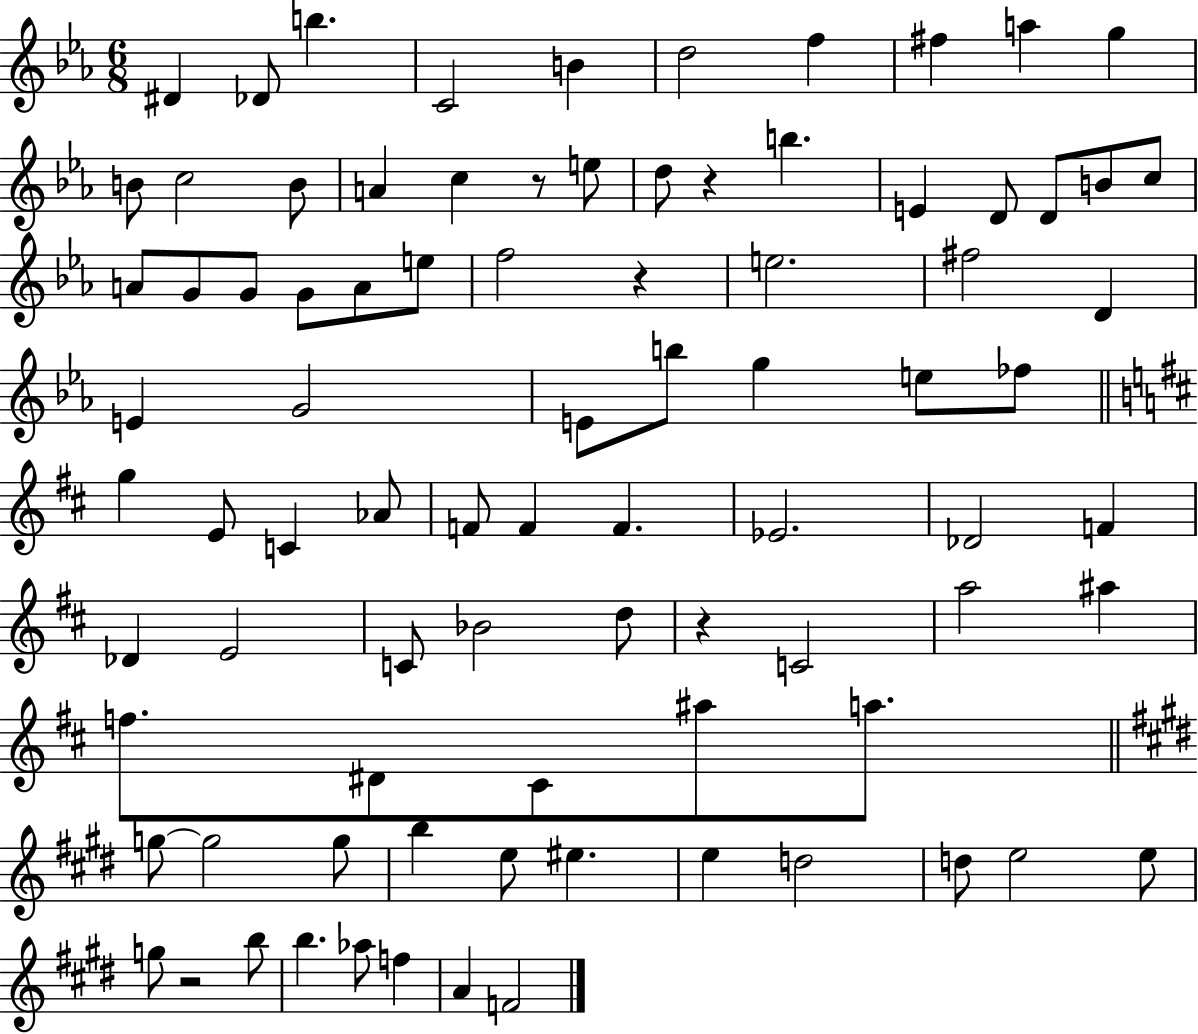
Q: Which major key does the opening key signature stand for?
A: Eb major